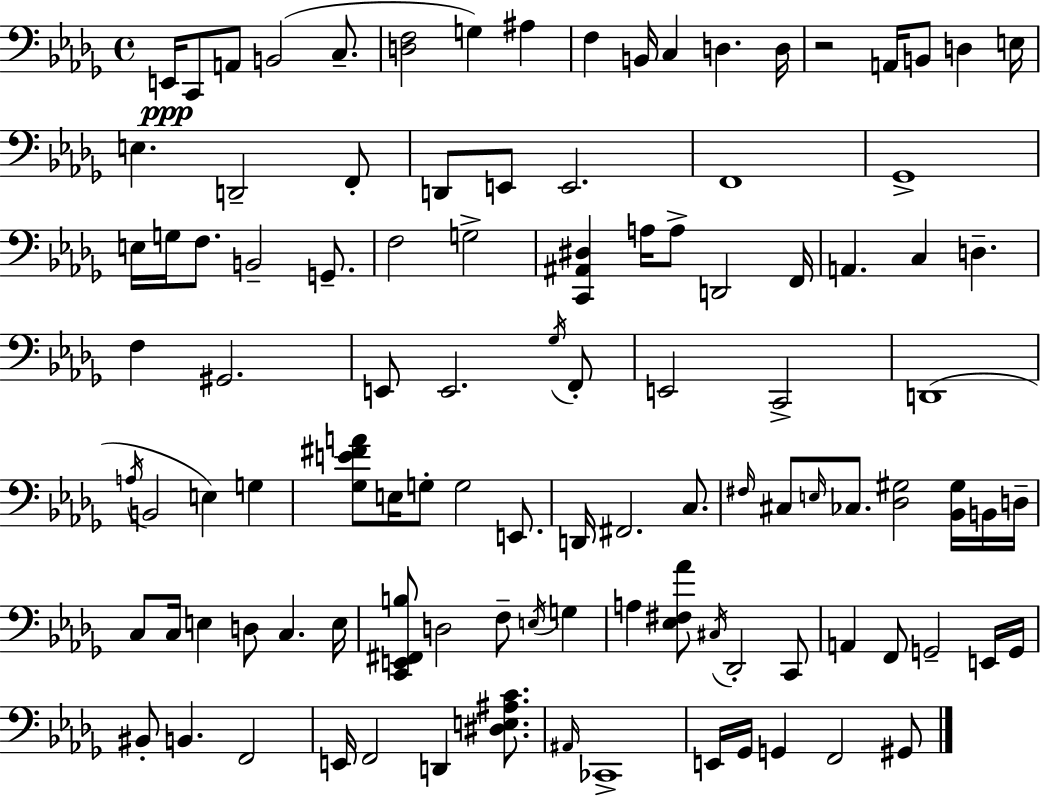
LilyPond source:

{
  \clef bass
  \time 4/4
  \defaultTimeSignature
  \key bes \minor
  e,16\ppp c,8 a,8 b,2( c8.-- | <d f>2 g4) ais4 | f4 b,16 c4 d4. d16 | r2 a,16 b,8 d4 e16 | \break e4. d,2-- f,8-. | d,8 e,8 e,2. | f,1 | ges,1-> | \break e16 g16 f8. b,2-- g,8.-- | f2 g2-> | <c, ais, dis>4 a16 a8-> d,2 f,16 | a,4. c4 d4.-- | \break f4 gis,2. | e,8 e,2. \acciaccatura { ges16 } f,8-. | e,2 c,2-> | d,1( | \break \acciaccatura { a16 } b,2 e4) g4 | <ges e' fis' a'>8 e16 g8-. g2 e,8. | d,16 fis,2. c8. | \grace { fis16 } cis8 \grace { e16 } ces8. <des gis>2 <bes, gis>16 b,16 d16-- | \break c8 c16 e4 d8 c4. e16 | <c, e, fis, b>8 d2 f8-- \acciaccatura { e16 } g4 | a4 <ees fis aes'>8 \acciaccatura { cis16 } des,2-. c,8 | a,4 f,8 g,2-- e,16 g,16 | \break bis,8-. b,4. f,2 | e,16 f,2 d,4 <dis e ais c'>8. | \grace { ais,16 } ces,1-> | e,16 ges,16 g,4 f,2 gis,8 | \break \bar "|."
}